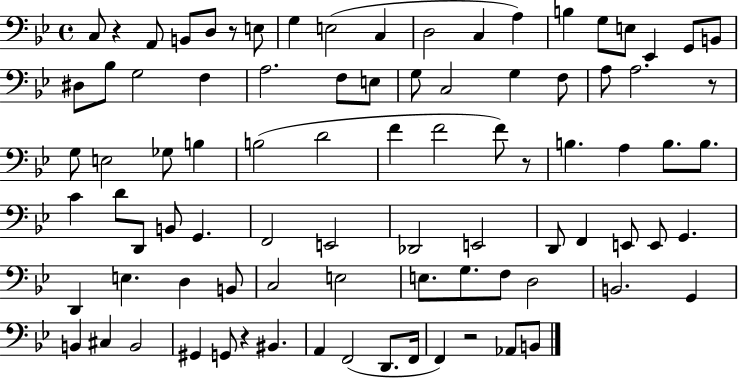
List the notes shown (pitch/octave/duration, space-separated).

C3/e R/q A2/e B2/e D3/e R/e E3/e G3/q E3/h C3/q D3/h C3/q A3/q B3/q G3/e E3/e Eb2/q G2/e B2/e D#3/e Bb3/e G3/h F3/q A3/h. F3/e E3/e G3/e C3/h G3/q F3/e A3/e A3/h. R/e G3/e E3/h Gb3/e B3/q B3/h D4/h F4/q F4/h F4/e R/e B3/q. A3/q B3/e. B3/e. C4/q D4/e D2/e B2/e G2/q. F2/h E2/h Db2/h E2/h D2/e F2/q E2/e E2/e G2/q. D2/q E3/q. D3/q B2/e C3/h E3/h E3/e. G3/e. F3/e D3/h B2/h. G2/q B2/q C#3/q B2/h G#2/q G2/e R/q B#2/q. A2/q F2/h D2/e. F2/s F2/q R/h Ab2/e B2/e